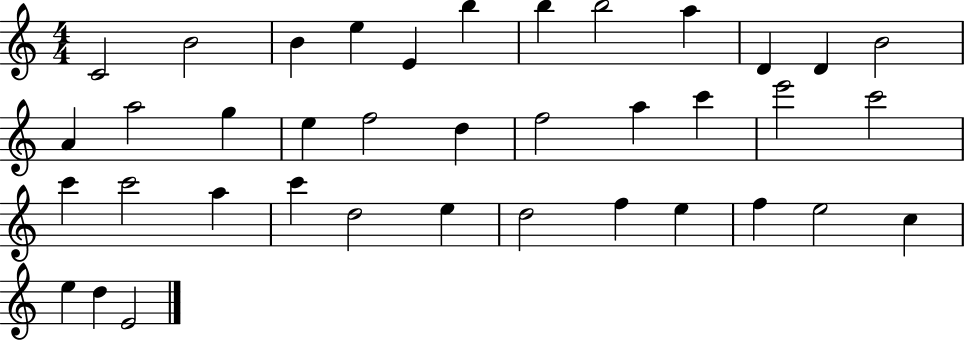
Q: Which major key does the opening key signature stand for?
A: C major